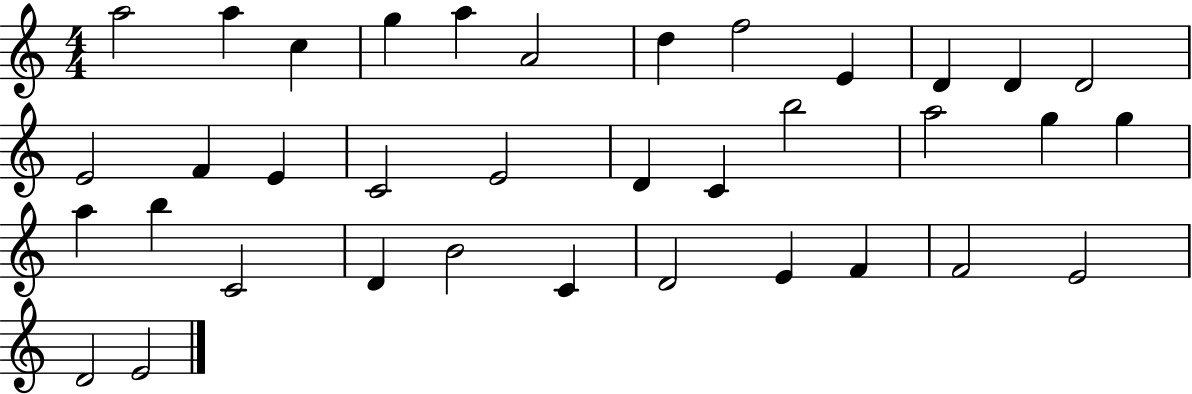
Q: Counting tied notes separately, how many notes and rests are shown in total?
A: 36